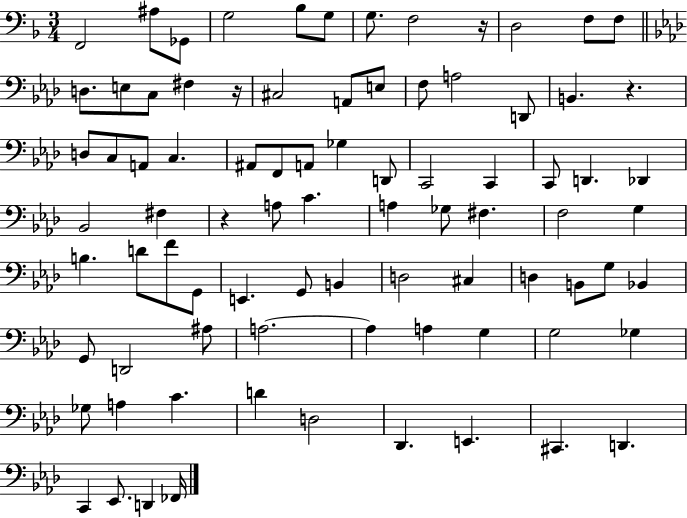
F2/h A#3/e Gb2/e G3/h Bb3/e G3/e G3/e. F3/h R/s D3/h F3/e F3/e D3/e. E3/e C3/e F#3/q R/s C#3/h A2/e E3/e F3/e A3/h D2/e B2/q. R/q. D3/e C3/e A2/e C3/q. A#2/e F2/e A2/e Gb3/q D2/e C2/h C2/q C2/e D2/q. Db2/q Bb2/h F#3/q R/q A3/e C4/q. A3/q Gb3/e F#3/q. F3/h G3/q B3/q. D4/e F4/e G2/e E2/q. G2/e B2/q D3/h C#3/q D3/q B2/e G3/e Bb2/q G2/e D2/h A#3/e A3/h. A3/q A3/q G3/q G3/h Gb3/q Gb3/e A3/q C4/q. D4/q D3/h Db2/q. E2/q. C#2/q. D2/q. C2/q Eb2/e. D2/q Fb2/s